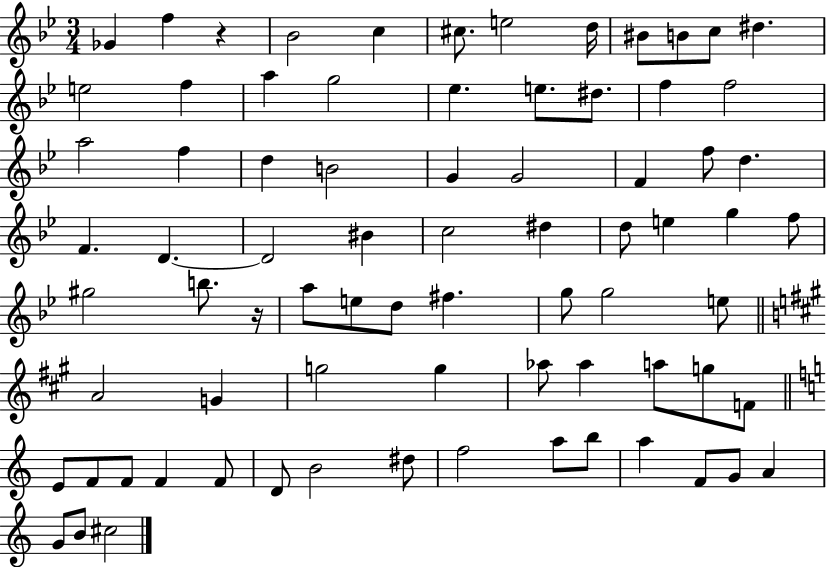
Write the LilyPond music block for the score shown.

{
  \clef treble
  \numericTimeSignature
  \time 3/4
  \key bes \major
  ges'4 f''4 r4 | bes'2 c''4 | cis''8. e''2 d''16 | bis'8 b'8 c''8 dis''4. | \break e''2 f''4 | a''4 g''2 | ees''4. e''8. dis''8. | f''4 f''2 | \break a''2 f''4 | d''4 b'2 | g'4 g'2 | f'4 f''8 d''4. | \break f'4. d'4.~ | d'2 bis'4 | c''2 dis''4 | d''8 e''4 g''4 f''8 | \break gis''2 b''8. r16 | a''8 e''8 d''8 fis''4. | g''8 g''2 e''8 | \bar "||" \break \key a \major a'2 g'4 | g''2 g''4 | aes''8 aes''4 a''8 g''8 f'8 | \bar "||" \break \key c \major e'8 f'8 f'8 f'4 f'8 | d'8 b'2 dis''8 | f''2 a''8 b''8 | a''4 f'8 g'8 a'4 | \break g'8 b'8 cis''2 | \bar "|."
}